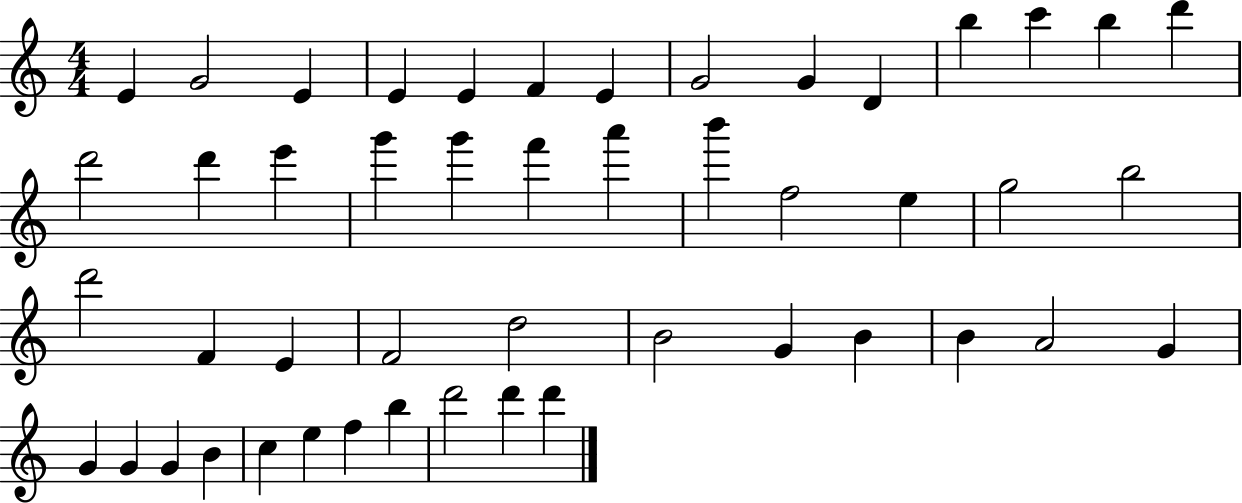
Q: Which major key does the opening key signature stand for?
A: C major